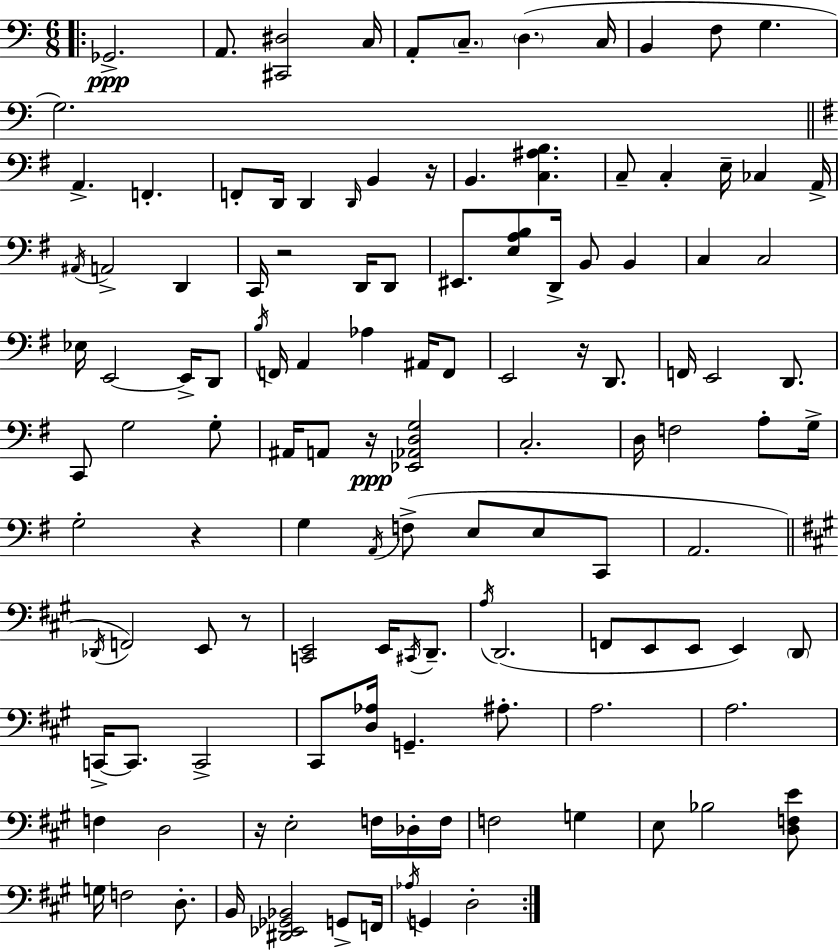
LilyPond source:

{
  \clef bass
  \numericTimeSignature
  \time 6/8
  \key a \minor
  \repeat volta 2 { \bar ".|:" ges,2.->\ppp | a,8. <cis, dis>2 c16 | a,8-. \parenthesize c8.-- \parenthesize d4.( c16 | b,4 f8 g4. | \break g2.) | \bar "||" \break \key g \major a,4.-> f,4.-. | f,8-. d,16 d,4 \grace { d,16 } b,4 r16 | b,4. <c ais b>4. | c8-- c4-. e16-- ces4 a,16-> | \break \acciaccatura { ais,16 } a,2-> d,4 | c,16 r2 d,16 d,8 | eis,8. <e a b>8 d,16-> b,8 b,4 | c4 c2 | \break ees16 e,2~ e,16-> d,8 | \acciaccatura { b16 } f,16 a,4 aes4 ais,16 f,8 | e,2 r16 d,8. | f,16 e,2 d,8. | \break c,8 g2 g8-. | ais,16 a,8 r16\ppp <ees, aes, d g>2 | c2.-. | d16 f2 a8-. g16-> | \break g2-. r4 | g4 \acciaccatura { a,16 } f8->( e8 e8 c,8 | a,2. | \bar "||" \break \key a \major \acciaccatura { des,16 }) f,2 e,8 r8 | <c, e,>2 e,16 \acciaccatura { cis,16 } d,8.-- | \acciaccatura { a16 }( d,2. | f,8 e,8 e,8 e,4) \parenthesize d,8 | \break c,16->~ c,8. c,2-> | cis,8 <d aes>16 g,4.-- ais8.-. | a2. | a2. | \break f4 d2 | r16 e2-. f16 des16-. f16 | f2 g4 | e8 bes2 <d f e'>8 | \break g16 f2 d8.-. | b,16 <dis, ees, ges, bes,>2 g,8-> f,16 | \acciaccatura { aes16 } g,4 d2-. | }
}